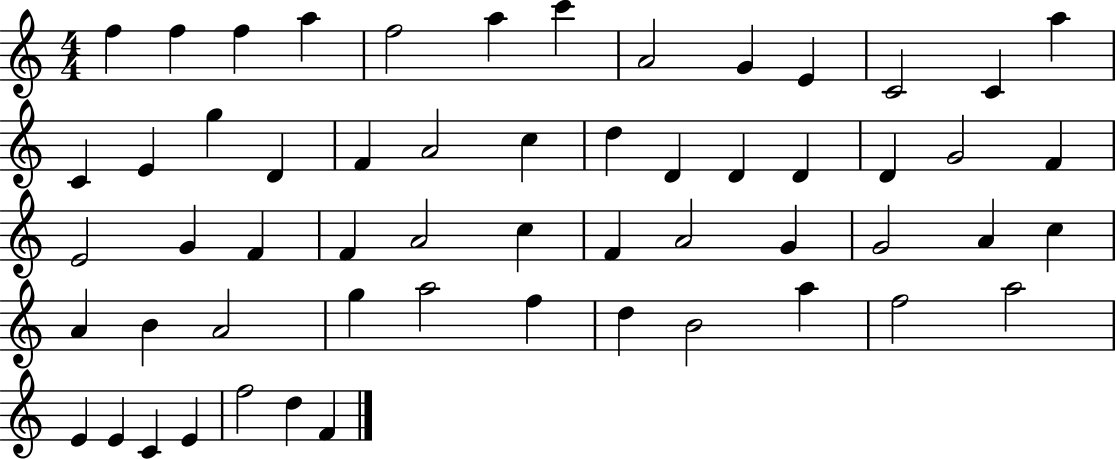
F5/q F5/q F5/q A5/q F5/h A5/q C6/q A4/h G4/q E4/q C4/h C4/q A5/q C4/q E4/q G5/q D4/q F4/q A4/h C5/q D5/q D4/q D4/q D4/q D4/q G4/h F4/q E4/h G4/q F4/q F4/q A4/h C5/q F4/q A4/h G4/q G4/h A4/q C5/q A4/q B4/q A4/h G5/q A5/h F5/q D5/q B4/h A5/q F5/h A5/h E4/q E4/q C4/q E4/q F5/h D5/q F4/q